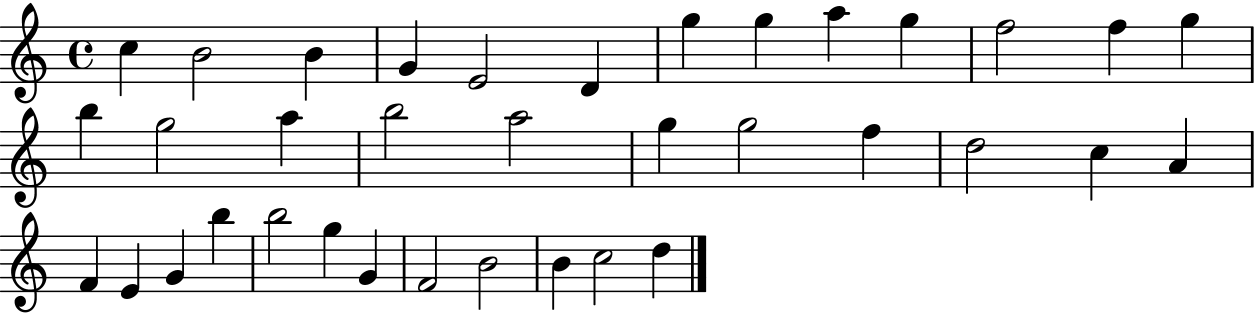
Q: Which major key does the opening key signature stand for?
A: C major